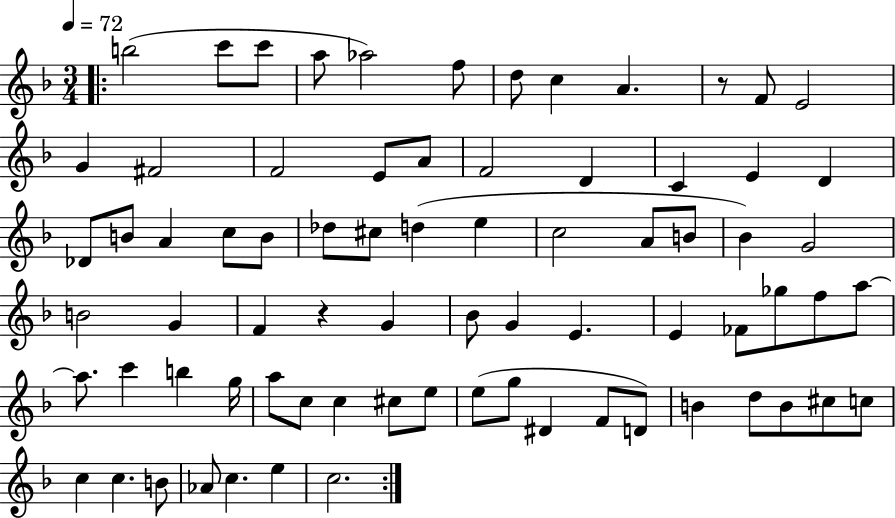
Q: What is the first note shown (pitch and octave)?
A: B5